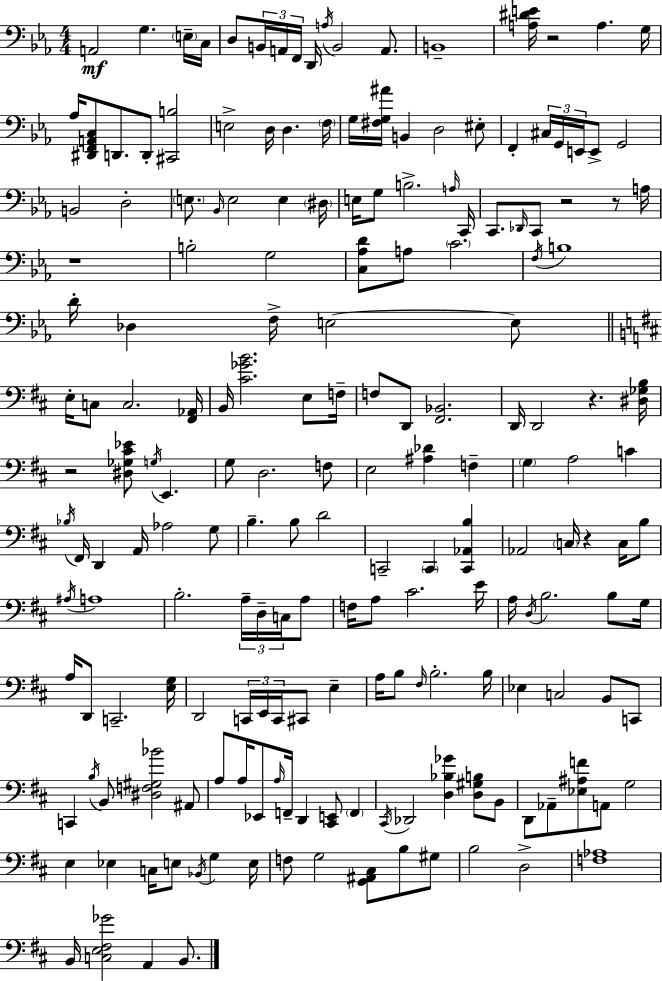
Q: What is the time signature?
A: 4/4